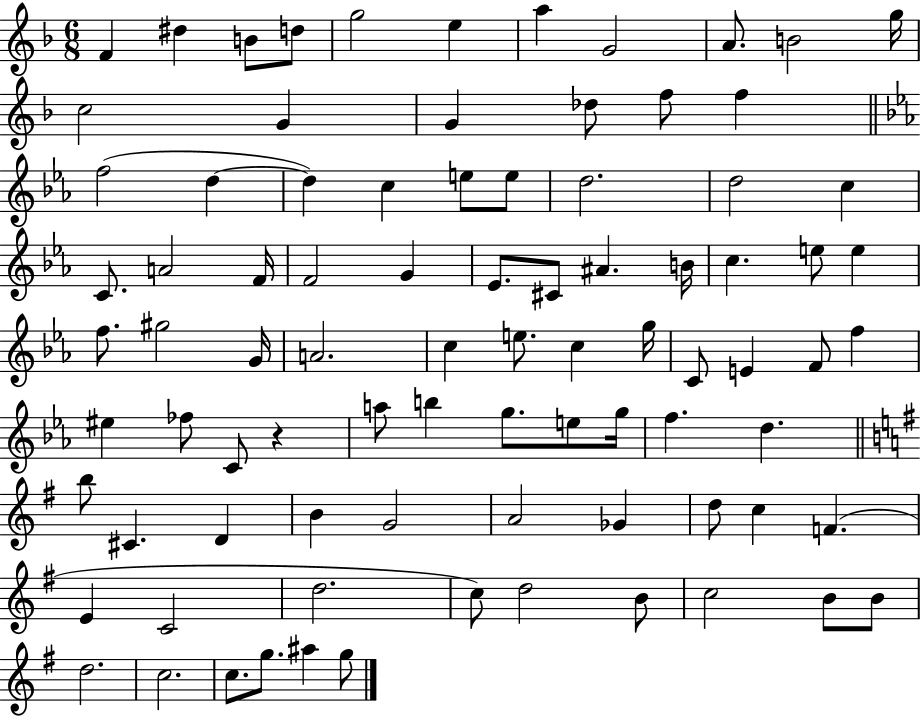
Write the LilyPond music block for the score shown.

{
  \clef treble
  \numericTimeSignature
  \time 6/8
  \key f \major
  f'4 dis''4 b'8 d''8 | g''2 e''4 | a''4 g'2 | a'8. b'2 g''16 | \break c''2 g'4 | g'4 des''8 f''8 f''4 | \bar "||" \break \key c \minor f''2( d''4~ | d''4) c''4 e''8 e''8 | d''2. | d''2 c''4 | \break c'8. a'2 f'16 | f'2 g'4 | ees'8. cis'8 ais'4. b'16 | c''4. e''8 e''4 | \break f''8. gis''2 g'16 | a'2. | c''4 e''8. c''4 g''16 | c'8 e'4 f'8 f''4 | \break eis''4 fes''8 c'8 r4 | a''8 b''4 g''8. e''8 g''16 | f''4. d''4. | \bar "||" \break \key g \major b''8 cis'4. d'4 | b'4 g'2 | a'2 ges'4 | d''8 c''4 f'4.( | \break e'4 c'2 | d''2. | c''8) d''2 b'8 | c''2 b'8 b'8 | \break d''2. | c''2. | c''8. g''8. ais''4 g''8 | \bar "|."
}